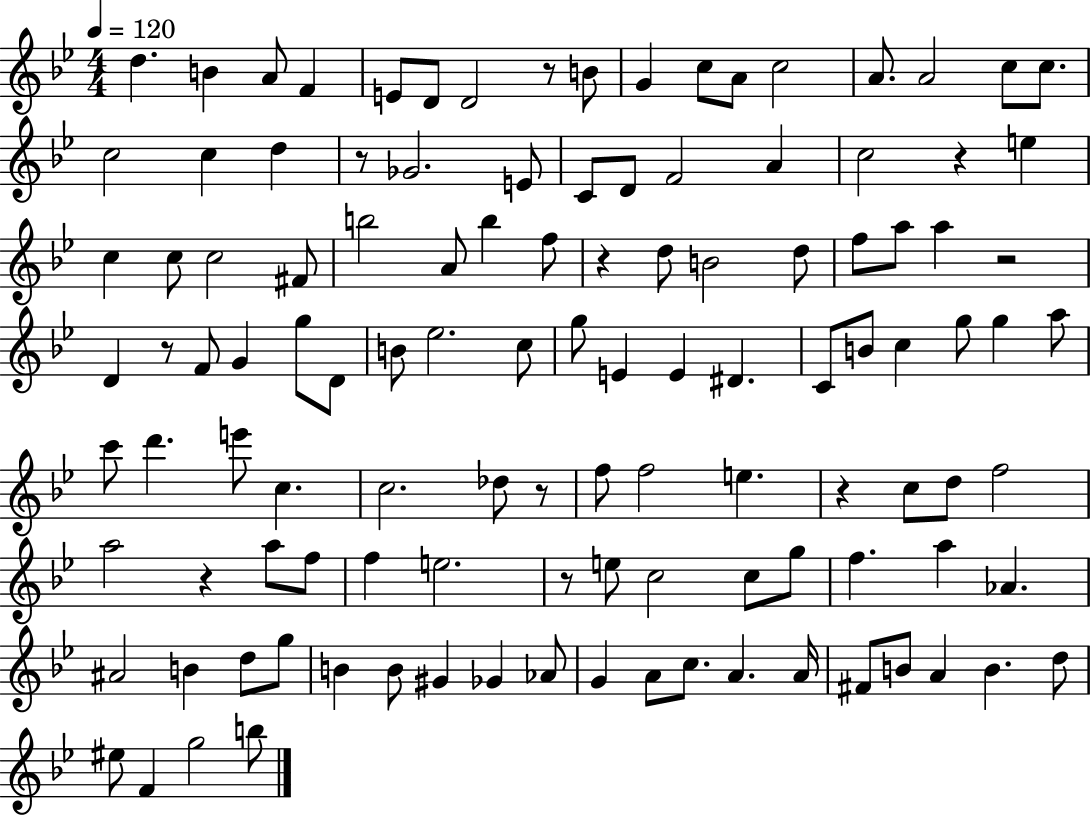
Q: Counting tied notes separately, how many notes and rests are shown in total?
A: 116